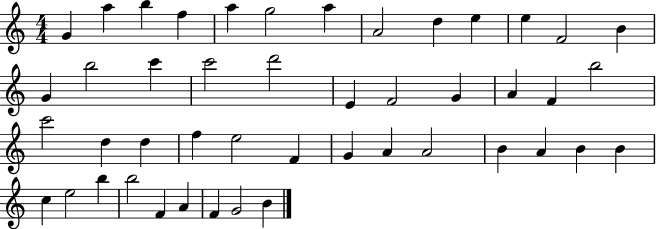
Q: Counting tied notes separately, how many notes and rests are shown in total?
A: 46